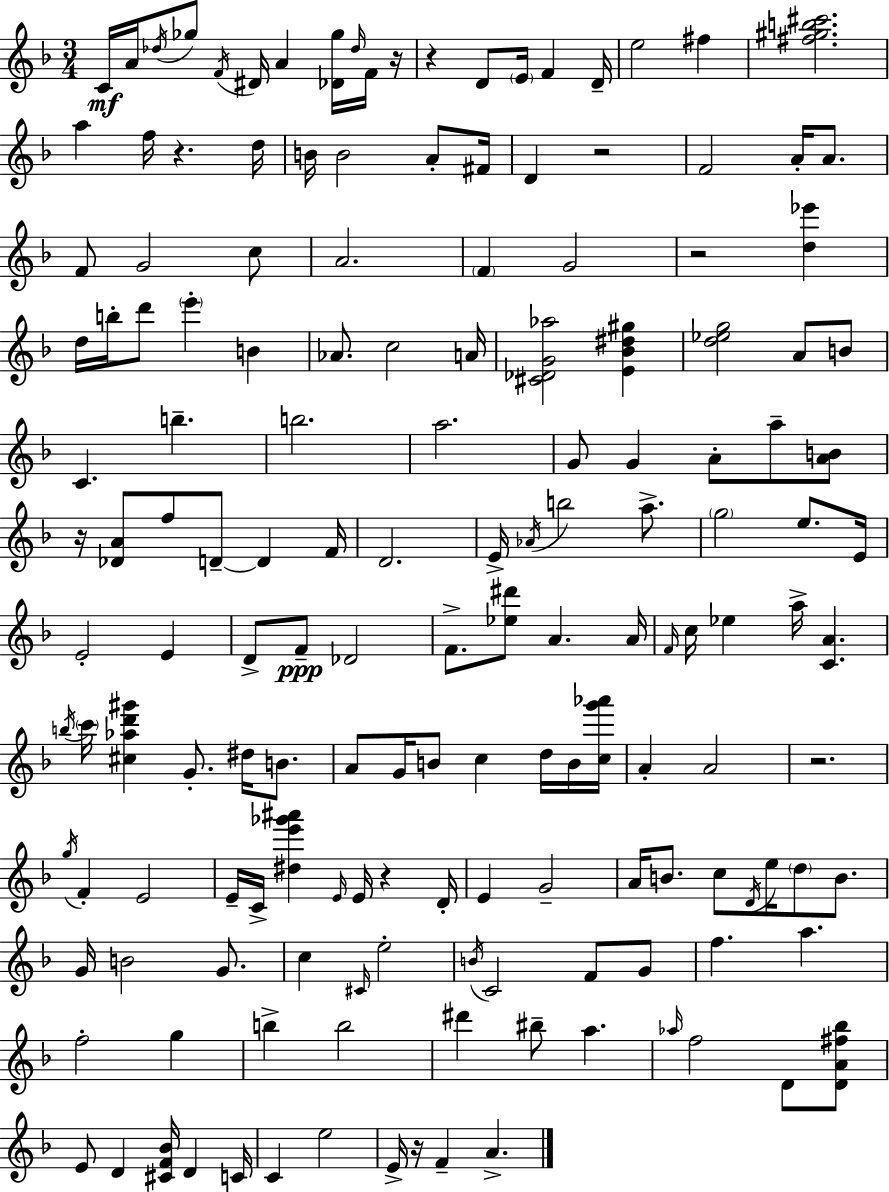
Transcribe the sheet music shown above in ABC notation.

X:1
T:
M:3/4
L:1/8
K:F
!mf!C/2 A/2 {/_d/2} _g {/F/2} ^D/2 A2 [_D_g]/2 {_d/2} F/2 z/2 | z2 D E/2 F2 !tenuto!D/2 | e4 ^f2 | [^f^g=b^c']6 |
a2 f/2 z3 d/2 | =B/2 =B4 .A ^F/2 | D2 z4 | F4 .A/2 A3/2 |
F G4 c | A6 | F2 G4 | z4 [d_e']2 |
d/2 .=b/2 d' .e'2 =B2 | _A3/2 c4 =A/2 | [^C_DG_a]4 [EB^d^g]2 | [d_eg]4 A =B |
C3 !tenuto!=b3 | =b6 | a6 | G G2 .A !tenuto!a [A=B] |
z/2 [_DA] f !tenuto!=D- =D2 F/2 | D6 | !accent!E/2 {/_A/2} =b4 !accent!=a3/2 | g4 e3/2 E/2 |
.E4 E2 | !accent!D !ppp!!tenuto!F _D4 | !accent!F3/2 [_e^d'] A3 A/2 | {F/2} c/2 _e2 !accent!a/2 [CA]3 |
{/=b/2} c'/2 [^c_ad'^g']2 .=G3/2 ^d/2 =B3/2 | A G/2 =B c2 d/2 =B/2 [cg'_a']/2 | .A2 A4 | z6 |
{/g/2} .F2 E4 | !tenuto!E/2 !accent!C/2 [^de'_g'^a']2 {E/2} E/2 z2 .=D/2 | E2 !tenuto!G4 | A/2 =B3/2 c {/D/2} e/2 d =B3/2 |
G/2 =B4 G3/2 | c2 {^C/2} .e4 | {/=B/2} C4 F G | f3 a3 |
.f4 g2 | !accent!=b2 =b4 | ^d'2 !tenuto!^b a3 | {_a/2} f4 D [D=A^fb] |
E D2 [^CFB]/2 D2 =C/2 | C2 e4 | !accent!E/2 z/2 !tenuto!F2 !accent!A3 |]